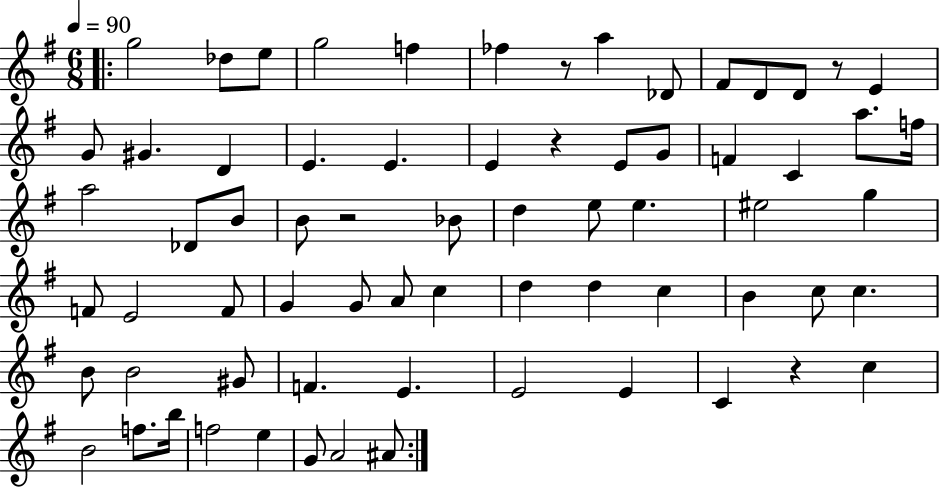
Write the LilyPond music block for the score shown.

{
  \clef treble
  \numericTimeSignature
  \time 6/8
  \key g \major
  \tempo 4 = 90
  \repeat volta 2 { \bar ".|:" g''2 des''8 e''8 | g''2 f''4 | fes''4 r8 a''4 des'8 | fis'8 d'8 d'8 r8 e'4 | \break g'8 gis'4. d'4 | e'4. e'4. | e'4 r4 e'8 g'8 | f'4 c'4 a''8. f''16 | \break a''2 des'8 b'8 | b'8 r2 bes'8 | d''4 e''8 e''4. | eis''2 g''4 | \break f'8 e'2 f'8 | g'4 g'8 a'8 c''4 | d''4 d''4 c''4 | b'4 c''8 c''4. | \break b'8 b'2 gis'8 | f'4. e'4. | e'2 e'4 | c'4 r4 c''4 | \break b'2 f''8. b''16 | f''2 e''4 | g'8 a'2 ais'8 | }
}